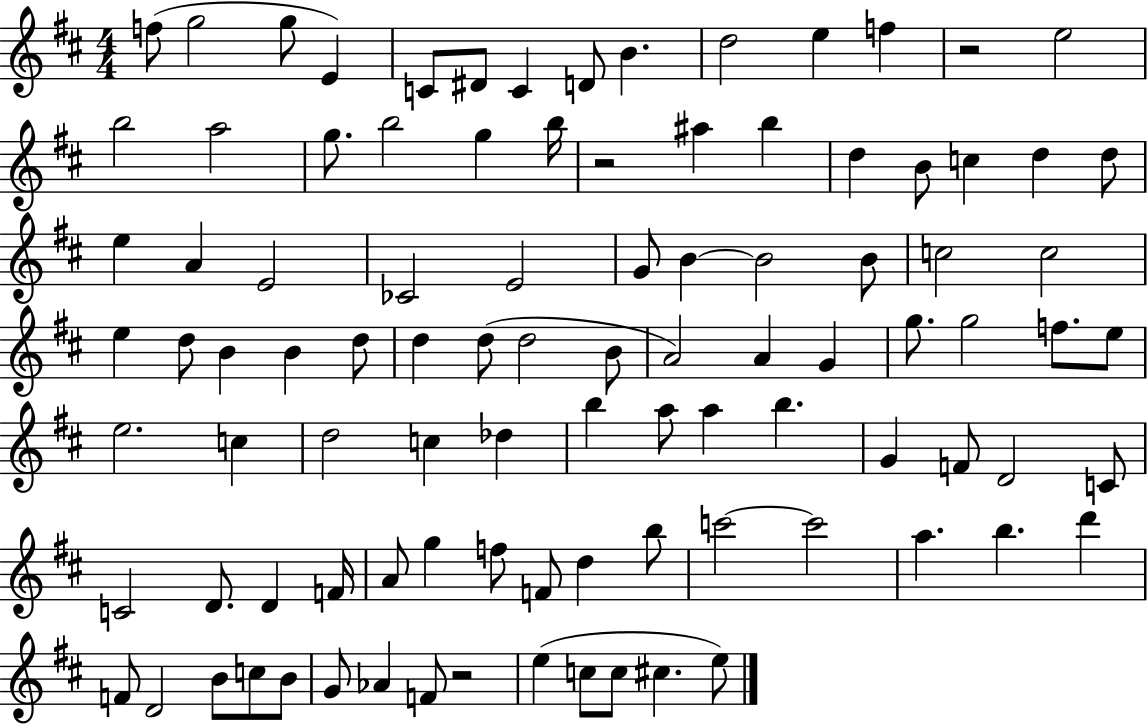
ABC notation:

X:1
T:
M:4/4
L:1/8
K:D
(=f g4 g E2) | =C ^D =C2 =D B3 | d4 e2 =f2 | z4 e4 |
b4 a4 | g3/2 b4 g2 b/2 | z4 ^a2 b2 | d2 B =c2 d2 d |
e2 A2 E4 | _C4 E4 | G B2- B4 B | =c4 =c4 |
e2 d B2 B2 d | d2 (d d4 B | A4) A2 G2 | g3/2 g4 =f3/2 e |
e6 =c2 | d4 =c2 _d2 | b2 a a2 b3 | G2 =F D4 =C |
=C4 D3/2 D2 =F/2 | A g2 =f =F d2 b | =c'4- =c'4 | a3 b3 d'2 |
=F D4 B =c B | G _A2 =F z4 | (e2 =c =c ^c3 e) |]